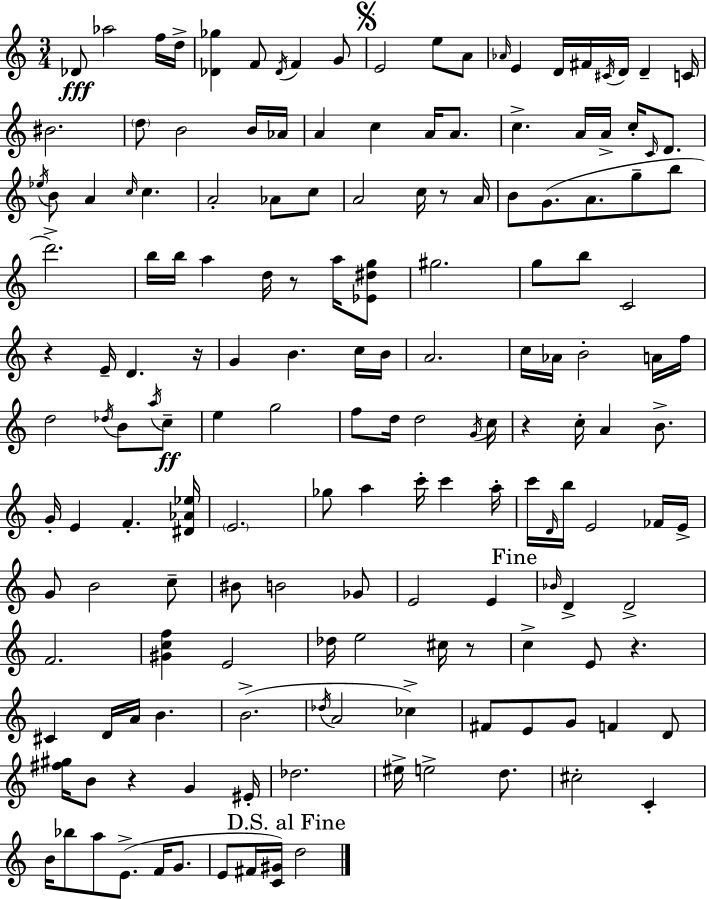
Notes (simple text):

Db4/e Ab5/h F5/s D5/s [Db4,Gb5]/q F4/e {Db4/s} F4/q G4/e E4/h E5/e A4/e {Ab4/s} E4/q D4/s F#4/s {C#4/s} D4/s D4/q C4/s B#4/h. D5/e B4/h B4/s Ab4/s A4/q C5/q A4/s A4/e. C5/q. A4/s A4/s C5/s {C4/s} D4/e. {Eb5/s} B4/e A4/q {C5/s} C5/q. A4/h Ab4/e C5/e A4/h C5/s R/e A4/s B4/e G4/e. A4/e. G5/e B5/e D6/h. B5/s B5/s A5/q D5/s R/e A5/s [Eb4,D#5,G5]/e G#5/h. G5/e B5/e C4/h R/q E4/s D4/q. R/s G4/q B4/q. C5/s B4/s A4/h. C5/s Ab4/s B4/h A4/s F5/s D5/h {Db5/s} B4/e {A5/s} C5/e E5/q G5/h F5/e D5/s D5/h {G4/s} C5/s R/q C5/s A4/q B4/e. G4/s E4/q F4/q. [D#4,Ab4,Eb5]/s E4/h. Gb5/e A5/q C6/s C6/q A5/s C6/s {D4/s} B5/s E4/h Fb4/s E4/s G4/e B4/h C5/e B#4/e B4/h Gb4/e E4/h E4/q {Bb4/s} D4/q D4/h F4/h. [G#4,C5,F5]/q E4/h Db5/s E5/h C#5/s R/e C5/q E4/e R/q. C#4/q D4/s A4/s B4/q. B4/h. {Db5/s} A4/h Cb5/q F#4/e E4/e G4/e F4/q D4/e [F#5,G#5]/s B4/e R/q G4/q E#4/s Db5/h. E#5/s E5/h D5/e. C#5/h C4/q B4/s Bb5/e A5/e E4/e. F4/s G4/e. E4/e F#4/s [C4,G#4]/s D5/h